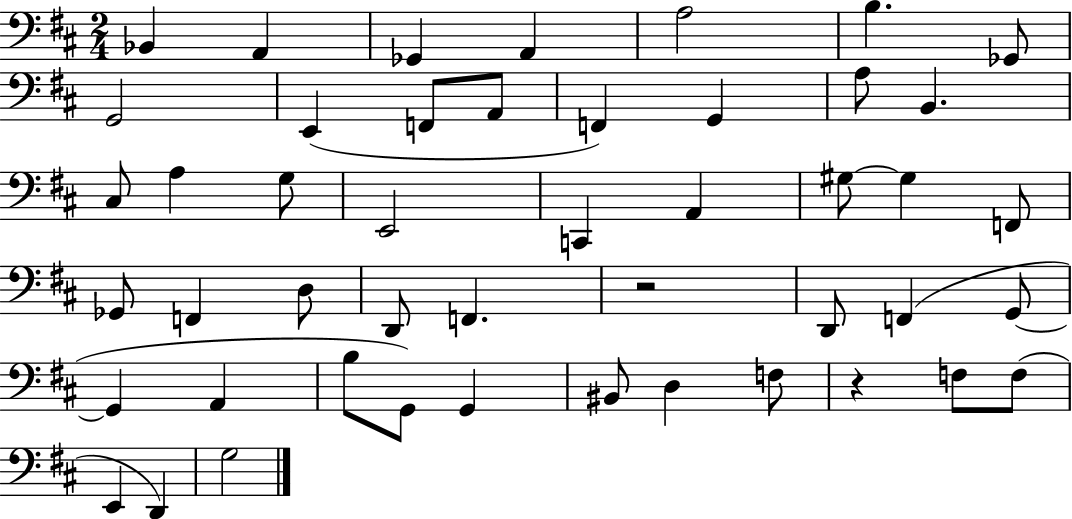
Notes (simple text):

Bb2/q A2/q Gb2/q A2/q A3/h B3/q. Gb2/e G2/h E2/q F2/e A2/e F2/q G2/q A3/e B2/q. C#3/e A3/q G3/e E2/h C2/q A2/q G#3/e G#3/q F2/e Gb2/e F2/q D3/e D2/e F2/q. R/h D2/e F2/q G2/e G2/q A2/q B3/e G2/e G2/q B#2/e D3/q F3/e R/q F3/e F3/e E2/q D2/q G3/h